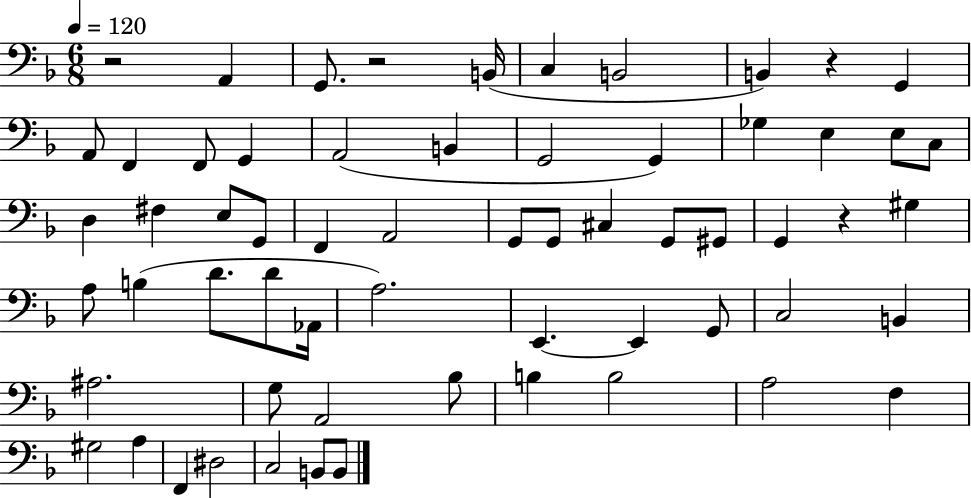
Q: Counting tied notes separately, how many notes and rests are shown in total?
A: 62